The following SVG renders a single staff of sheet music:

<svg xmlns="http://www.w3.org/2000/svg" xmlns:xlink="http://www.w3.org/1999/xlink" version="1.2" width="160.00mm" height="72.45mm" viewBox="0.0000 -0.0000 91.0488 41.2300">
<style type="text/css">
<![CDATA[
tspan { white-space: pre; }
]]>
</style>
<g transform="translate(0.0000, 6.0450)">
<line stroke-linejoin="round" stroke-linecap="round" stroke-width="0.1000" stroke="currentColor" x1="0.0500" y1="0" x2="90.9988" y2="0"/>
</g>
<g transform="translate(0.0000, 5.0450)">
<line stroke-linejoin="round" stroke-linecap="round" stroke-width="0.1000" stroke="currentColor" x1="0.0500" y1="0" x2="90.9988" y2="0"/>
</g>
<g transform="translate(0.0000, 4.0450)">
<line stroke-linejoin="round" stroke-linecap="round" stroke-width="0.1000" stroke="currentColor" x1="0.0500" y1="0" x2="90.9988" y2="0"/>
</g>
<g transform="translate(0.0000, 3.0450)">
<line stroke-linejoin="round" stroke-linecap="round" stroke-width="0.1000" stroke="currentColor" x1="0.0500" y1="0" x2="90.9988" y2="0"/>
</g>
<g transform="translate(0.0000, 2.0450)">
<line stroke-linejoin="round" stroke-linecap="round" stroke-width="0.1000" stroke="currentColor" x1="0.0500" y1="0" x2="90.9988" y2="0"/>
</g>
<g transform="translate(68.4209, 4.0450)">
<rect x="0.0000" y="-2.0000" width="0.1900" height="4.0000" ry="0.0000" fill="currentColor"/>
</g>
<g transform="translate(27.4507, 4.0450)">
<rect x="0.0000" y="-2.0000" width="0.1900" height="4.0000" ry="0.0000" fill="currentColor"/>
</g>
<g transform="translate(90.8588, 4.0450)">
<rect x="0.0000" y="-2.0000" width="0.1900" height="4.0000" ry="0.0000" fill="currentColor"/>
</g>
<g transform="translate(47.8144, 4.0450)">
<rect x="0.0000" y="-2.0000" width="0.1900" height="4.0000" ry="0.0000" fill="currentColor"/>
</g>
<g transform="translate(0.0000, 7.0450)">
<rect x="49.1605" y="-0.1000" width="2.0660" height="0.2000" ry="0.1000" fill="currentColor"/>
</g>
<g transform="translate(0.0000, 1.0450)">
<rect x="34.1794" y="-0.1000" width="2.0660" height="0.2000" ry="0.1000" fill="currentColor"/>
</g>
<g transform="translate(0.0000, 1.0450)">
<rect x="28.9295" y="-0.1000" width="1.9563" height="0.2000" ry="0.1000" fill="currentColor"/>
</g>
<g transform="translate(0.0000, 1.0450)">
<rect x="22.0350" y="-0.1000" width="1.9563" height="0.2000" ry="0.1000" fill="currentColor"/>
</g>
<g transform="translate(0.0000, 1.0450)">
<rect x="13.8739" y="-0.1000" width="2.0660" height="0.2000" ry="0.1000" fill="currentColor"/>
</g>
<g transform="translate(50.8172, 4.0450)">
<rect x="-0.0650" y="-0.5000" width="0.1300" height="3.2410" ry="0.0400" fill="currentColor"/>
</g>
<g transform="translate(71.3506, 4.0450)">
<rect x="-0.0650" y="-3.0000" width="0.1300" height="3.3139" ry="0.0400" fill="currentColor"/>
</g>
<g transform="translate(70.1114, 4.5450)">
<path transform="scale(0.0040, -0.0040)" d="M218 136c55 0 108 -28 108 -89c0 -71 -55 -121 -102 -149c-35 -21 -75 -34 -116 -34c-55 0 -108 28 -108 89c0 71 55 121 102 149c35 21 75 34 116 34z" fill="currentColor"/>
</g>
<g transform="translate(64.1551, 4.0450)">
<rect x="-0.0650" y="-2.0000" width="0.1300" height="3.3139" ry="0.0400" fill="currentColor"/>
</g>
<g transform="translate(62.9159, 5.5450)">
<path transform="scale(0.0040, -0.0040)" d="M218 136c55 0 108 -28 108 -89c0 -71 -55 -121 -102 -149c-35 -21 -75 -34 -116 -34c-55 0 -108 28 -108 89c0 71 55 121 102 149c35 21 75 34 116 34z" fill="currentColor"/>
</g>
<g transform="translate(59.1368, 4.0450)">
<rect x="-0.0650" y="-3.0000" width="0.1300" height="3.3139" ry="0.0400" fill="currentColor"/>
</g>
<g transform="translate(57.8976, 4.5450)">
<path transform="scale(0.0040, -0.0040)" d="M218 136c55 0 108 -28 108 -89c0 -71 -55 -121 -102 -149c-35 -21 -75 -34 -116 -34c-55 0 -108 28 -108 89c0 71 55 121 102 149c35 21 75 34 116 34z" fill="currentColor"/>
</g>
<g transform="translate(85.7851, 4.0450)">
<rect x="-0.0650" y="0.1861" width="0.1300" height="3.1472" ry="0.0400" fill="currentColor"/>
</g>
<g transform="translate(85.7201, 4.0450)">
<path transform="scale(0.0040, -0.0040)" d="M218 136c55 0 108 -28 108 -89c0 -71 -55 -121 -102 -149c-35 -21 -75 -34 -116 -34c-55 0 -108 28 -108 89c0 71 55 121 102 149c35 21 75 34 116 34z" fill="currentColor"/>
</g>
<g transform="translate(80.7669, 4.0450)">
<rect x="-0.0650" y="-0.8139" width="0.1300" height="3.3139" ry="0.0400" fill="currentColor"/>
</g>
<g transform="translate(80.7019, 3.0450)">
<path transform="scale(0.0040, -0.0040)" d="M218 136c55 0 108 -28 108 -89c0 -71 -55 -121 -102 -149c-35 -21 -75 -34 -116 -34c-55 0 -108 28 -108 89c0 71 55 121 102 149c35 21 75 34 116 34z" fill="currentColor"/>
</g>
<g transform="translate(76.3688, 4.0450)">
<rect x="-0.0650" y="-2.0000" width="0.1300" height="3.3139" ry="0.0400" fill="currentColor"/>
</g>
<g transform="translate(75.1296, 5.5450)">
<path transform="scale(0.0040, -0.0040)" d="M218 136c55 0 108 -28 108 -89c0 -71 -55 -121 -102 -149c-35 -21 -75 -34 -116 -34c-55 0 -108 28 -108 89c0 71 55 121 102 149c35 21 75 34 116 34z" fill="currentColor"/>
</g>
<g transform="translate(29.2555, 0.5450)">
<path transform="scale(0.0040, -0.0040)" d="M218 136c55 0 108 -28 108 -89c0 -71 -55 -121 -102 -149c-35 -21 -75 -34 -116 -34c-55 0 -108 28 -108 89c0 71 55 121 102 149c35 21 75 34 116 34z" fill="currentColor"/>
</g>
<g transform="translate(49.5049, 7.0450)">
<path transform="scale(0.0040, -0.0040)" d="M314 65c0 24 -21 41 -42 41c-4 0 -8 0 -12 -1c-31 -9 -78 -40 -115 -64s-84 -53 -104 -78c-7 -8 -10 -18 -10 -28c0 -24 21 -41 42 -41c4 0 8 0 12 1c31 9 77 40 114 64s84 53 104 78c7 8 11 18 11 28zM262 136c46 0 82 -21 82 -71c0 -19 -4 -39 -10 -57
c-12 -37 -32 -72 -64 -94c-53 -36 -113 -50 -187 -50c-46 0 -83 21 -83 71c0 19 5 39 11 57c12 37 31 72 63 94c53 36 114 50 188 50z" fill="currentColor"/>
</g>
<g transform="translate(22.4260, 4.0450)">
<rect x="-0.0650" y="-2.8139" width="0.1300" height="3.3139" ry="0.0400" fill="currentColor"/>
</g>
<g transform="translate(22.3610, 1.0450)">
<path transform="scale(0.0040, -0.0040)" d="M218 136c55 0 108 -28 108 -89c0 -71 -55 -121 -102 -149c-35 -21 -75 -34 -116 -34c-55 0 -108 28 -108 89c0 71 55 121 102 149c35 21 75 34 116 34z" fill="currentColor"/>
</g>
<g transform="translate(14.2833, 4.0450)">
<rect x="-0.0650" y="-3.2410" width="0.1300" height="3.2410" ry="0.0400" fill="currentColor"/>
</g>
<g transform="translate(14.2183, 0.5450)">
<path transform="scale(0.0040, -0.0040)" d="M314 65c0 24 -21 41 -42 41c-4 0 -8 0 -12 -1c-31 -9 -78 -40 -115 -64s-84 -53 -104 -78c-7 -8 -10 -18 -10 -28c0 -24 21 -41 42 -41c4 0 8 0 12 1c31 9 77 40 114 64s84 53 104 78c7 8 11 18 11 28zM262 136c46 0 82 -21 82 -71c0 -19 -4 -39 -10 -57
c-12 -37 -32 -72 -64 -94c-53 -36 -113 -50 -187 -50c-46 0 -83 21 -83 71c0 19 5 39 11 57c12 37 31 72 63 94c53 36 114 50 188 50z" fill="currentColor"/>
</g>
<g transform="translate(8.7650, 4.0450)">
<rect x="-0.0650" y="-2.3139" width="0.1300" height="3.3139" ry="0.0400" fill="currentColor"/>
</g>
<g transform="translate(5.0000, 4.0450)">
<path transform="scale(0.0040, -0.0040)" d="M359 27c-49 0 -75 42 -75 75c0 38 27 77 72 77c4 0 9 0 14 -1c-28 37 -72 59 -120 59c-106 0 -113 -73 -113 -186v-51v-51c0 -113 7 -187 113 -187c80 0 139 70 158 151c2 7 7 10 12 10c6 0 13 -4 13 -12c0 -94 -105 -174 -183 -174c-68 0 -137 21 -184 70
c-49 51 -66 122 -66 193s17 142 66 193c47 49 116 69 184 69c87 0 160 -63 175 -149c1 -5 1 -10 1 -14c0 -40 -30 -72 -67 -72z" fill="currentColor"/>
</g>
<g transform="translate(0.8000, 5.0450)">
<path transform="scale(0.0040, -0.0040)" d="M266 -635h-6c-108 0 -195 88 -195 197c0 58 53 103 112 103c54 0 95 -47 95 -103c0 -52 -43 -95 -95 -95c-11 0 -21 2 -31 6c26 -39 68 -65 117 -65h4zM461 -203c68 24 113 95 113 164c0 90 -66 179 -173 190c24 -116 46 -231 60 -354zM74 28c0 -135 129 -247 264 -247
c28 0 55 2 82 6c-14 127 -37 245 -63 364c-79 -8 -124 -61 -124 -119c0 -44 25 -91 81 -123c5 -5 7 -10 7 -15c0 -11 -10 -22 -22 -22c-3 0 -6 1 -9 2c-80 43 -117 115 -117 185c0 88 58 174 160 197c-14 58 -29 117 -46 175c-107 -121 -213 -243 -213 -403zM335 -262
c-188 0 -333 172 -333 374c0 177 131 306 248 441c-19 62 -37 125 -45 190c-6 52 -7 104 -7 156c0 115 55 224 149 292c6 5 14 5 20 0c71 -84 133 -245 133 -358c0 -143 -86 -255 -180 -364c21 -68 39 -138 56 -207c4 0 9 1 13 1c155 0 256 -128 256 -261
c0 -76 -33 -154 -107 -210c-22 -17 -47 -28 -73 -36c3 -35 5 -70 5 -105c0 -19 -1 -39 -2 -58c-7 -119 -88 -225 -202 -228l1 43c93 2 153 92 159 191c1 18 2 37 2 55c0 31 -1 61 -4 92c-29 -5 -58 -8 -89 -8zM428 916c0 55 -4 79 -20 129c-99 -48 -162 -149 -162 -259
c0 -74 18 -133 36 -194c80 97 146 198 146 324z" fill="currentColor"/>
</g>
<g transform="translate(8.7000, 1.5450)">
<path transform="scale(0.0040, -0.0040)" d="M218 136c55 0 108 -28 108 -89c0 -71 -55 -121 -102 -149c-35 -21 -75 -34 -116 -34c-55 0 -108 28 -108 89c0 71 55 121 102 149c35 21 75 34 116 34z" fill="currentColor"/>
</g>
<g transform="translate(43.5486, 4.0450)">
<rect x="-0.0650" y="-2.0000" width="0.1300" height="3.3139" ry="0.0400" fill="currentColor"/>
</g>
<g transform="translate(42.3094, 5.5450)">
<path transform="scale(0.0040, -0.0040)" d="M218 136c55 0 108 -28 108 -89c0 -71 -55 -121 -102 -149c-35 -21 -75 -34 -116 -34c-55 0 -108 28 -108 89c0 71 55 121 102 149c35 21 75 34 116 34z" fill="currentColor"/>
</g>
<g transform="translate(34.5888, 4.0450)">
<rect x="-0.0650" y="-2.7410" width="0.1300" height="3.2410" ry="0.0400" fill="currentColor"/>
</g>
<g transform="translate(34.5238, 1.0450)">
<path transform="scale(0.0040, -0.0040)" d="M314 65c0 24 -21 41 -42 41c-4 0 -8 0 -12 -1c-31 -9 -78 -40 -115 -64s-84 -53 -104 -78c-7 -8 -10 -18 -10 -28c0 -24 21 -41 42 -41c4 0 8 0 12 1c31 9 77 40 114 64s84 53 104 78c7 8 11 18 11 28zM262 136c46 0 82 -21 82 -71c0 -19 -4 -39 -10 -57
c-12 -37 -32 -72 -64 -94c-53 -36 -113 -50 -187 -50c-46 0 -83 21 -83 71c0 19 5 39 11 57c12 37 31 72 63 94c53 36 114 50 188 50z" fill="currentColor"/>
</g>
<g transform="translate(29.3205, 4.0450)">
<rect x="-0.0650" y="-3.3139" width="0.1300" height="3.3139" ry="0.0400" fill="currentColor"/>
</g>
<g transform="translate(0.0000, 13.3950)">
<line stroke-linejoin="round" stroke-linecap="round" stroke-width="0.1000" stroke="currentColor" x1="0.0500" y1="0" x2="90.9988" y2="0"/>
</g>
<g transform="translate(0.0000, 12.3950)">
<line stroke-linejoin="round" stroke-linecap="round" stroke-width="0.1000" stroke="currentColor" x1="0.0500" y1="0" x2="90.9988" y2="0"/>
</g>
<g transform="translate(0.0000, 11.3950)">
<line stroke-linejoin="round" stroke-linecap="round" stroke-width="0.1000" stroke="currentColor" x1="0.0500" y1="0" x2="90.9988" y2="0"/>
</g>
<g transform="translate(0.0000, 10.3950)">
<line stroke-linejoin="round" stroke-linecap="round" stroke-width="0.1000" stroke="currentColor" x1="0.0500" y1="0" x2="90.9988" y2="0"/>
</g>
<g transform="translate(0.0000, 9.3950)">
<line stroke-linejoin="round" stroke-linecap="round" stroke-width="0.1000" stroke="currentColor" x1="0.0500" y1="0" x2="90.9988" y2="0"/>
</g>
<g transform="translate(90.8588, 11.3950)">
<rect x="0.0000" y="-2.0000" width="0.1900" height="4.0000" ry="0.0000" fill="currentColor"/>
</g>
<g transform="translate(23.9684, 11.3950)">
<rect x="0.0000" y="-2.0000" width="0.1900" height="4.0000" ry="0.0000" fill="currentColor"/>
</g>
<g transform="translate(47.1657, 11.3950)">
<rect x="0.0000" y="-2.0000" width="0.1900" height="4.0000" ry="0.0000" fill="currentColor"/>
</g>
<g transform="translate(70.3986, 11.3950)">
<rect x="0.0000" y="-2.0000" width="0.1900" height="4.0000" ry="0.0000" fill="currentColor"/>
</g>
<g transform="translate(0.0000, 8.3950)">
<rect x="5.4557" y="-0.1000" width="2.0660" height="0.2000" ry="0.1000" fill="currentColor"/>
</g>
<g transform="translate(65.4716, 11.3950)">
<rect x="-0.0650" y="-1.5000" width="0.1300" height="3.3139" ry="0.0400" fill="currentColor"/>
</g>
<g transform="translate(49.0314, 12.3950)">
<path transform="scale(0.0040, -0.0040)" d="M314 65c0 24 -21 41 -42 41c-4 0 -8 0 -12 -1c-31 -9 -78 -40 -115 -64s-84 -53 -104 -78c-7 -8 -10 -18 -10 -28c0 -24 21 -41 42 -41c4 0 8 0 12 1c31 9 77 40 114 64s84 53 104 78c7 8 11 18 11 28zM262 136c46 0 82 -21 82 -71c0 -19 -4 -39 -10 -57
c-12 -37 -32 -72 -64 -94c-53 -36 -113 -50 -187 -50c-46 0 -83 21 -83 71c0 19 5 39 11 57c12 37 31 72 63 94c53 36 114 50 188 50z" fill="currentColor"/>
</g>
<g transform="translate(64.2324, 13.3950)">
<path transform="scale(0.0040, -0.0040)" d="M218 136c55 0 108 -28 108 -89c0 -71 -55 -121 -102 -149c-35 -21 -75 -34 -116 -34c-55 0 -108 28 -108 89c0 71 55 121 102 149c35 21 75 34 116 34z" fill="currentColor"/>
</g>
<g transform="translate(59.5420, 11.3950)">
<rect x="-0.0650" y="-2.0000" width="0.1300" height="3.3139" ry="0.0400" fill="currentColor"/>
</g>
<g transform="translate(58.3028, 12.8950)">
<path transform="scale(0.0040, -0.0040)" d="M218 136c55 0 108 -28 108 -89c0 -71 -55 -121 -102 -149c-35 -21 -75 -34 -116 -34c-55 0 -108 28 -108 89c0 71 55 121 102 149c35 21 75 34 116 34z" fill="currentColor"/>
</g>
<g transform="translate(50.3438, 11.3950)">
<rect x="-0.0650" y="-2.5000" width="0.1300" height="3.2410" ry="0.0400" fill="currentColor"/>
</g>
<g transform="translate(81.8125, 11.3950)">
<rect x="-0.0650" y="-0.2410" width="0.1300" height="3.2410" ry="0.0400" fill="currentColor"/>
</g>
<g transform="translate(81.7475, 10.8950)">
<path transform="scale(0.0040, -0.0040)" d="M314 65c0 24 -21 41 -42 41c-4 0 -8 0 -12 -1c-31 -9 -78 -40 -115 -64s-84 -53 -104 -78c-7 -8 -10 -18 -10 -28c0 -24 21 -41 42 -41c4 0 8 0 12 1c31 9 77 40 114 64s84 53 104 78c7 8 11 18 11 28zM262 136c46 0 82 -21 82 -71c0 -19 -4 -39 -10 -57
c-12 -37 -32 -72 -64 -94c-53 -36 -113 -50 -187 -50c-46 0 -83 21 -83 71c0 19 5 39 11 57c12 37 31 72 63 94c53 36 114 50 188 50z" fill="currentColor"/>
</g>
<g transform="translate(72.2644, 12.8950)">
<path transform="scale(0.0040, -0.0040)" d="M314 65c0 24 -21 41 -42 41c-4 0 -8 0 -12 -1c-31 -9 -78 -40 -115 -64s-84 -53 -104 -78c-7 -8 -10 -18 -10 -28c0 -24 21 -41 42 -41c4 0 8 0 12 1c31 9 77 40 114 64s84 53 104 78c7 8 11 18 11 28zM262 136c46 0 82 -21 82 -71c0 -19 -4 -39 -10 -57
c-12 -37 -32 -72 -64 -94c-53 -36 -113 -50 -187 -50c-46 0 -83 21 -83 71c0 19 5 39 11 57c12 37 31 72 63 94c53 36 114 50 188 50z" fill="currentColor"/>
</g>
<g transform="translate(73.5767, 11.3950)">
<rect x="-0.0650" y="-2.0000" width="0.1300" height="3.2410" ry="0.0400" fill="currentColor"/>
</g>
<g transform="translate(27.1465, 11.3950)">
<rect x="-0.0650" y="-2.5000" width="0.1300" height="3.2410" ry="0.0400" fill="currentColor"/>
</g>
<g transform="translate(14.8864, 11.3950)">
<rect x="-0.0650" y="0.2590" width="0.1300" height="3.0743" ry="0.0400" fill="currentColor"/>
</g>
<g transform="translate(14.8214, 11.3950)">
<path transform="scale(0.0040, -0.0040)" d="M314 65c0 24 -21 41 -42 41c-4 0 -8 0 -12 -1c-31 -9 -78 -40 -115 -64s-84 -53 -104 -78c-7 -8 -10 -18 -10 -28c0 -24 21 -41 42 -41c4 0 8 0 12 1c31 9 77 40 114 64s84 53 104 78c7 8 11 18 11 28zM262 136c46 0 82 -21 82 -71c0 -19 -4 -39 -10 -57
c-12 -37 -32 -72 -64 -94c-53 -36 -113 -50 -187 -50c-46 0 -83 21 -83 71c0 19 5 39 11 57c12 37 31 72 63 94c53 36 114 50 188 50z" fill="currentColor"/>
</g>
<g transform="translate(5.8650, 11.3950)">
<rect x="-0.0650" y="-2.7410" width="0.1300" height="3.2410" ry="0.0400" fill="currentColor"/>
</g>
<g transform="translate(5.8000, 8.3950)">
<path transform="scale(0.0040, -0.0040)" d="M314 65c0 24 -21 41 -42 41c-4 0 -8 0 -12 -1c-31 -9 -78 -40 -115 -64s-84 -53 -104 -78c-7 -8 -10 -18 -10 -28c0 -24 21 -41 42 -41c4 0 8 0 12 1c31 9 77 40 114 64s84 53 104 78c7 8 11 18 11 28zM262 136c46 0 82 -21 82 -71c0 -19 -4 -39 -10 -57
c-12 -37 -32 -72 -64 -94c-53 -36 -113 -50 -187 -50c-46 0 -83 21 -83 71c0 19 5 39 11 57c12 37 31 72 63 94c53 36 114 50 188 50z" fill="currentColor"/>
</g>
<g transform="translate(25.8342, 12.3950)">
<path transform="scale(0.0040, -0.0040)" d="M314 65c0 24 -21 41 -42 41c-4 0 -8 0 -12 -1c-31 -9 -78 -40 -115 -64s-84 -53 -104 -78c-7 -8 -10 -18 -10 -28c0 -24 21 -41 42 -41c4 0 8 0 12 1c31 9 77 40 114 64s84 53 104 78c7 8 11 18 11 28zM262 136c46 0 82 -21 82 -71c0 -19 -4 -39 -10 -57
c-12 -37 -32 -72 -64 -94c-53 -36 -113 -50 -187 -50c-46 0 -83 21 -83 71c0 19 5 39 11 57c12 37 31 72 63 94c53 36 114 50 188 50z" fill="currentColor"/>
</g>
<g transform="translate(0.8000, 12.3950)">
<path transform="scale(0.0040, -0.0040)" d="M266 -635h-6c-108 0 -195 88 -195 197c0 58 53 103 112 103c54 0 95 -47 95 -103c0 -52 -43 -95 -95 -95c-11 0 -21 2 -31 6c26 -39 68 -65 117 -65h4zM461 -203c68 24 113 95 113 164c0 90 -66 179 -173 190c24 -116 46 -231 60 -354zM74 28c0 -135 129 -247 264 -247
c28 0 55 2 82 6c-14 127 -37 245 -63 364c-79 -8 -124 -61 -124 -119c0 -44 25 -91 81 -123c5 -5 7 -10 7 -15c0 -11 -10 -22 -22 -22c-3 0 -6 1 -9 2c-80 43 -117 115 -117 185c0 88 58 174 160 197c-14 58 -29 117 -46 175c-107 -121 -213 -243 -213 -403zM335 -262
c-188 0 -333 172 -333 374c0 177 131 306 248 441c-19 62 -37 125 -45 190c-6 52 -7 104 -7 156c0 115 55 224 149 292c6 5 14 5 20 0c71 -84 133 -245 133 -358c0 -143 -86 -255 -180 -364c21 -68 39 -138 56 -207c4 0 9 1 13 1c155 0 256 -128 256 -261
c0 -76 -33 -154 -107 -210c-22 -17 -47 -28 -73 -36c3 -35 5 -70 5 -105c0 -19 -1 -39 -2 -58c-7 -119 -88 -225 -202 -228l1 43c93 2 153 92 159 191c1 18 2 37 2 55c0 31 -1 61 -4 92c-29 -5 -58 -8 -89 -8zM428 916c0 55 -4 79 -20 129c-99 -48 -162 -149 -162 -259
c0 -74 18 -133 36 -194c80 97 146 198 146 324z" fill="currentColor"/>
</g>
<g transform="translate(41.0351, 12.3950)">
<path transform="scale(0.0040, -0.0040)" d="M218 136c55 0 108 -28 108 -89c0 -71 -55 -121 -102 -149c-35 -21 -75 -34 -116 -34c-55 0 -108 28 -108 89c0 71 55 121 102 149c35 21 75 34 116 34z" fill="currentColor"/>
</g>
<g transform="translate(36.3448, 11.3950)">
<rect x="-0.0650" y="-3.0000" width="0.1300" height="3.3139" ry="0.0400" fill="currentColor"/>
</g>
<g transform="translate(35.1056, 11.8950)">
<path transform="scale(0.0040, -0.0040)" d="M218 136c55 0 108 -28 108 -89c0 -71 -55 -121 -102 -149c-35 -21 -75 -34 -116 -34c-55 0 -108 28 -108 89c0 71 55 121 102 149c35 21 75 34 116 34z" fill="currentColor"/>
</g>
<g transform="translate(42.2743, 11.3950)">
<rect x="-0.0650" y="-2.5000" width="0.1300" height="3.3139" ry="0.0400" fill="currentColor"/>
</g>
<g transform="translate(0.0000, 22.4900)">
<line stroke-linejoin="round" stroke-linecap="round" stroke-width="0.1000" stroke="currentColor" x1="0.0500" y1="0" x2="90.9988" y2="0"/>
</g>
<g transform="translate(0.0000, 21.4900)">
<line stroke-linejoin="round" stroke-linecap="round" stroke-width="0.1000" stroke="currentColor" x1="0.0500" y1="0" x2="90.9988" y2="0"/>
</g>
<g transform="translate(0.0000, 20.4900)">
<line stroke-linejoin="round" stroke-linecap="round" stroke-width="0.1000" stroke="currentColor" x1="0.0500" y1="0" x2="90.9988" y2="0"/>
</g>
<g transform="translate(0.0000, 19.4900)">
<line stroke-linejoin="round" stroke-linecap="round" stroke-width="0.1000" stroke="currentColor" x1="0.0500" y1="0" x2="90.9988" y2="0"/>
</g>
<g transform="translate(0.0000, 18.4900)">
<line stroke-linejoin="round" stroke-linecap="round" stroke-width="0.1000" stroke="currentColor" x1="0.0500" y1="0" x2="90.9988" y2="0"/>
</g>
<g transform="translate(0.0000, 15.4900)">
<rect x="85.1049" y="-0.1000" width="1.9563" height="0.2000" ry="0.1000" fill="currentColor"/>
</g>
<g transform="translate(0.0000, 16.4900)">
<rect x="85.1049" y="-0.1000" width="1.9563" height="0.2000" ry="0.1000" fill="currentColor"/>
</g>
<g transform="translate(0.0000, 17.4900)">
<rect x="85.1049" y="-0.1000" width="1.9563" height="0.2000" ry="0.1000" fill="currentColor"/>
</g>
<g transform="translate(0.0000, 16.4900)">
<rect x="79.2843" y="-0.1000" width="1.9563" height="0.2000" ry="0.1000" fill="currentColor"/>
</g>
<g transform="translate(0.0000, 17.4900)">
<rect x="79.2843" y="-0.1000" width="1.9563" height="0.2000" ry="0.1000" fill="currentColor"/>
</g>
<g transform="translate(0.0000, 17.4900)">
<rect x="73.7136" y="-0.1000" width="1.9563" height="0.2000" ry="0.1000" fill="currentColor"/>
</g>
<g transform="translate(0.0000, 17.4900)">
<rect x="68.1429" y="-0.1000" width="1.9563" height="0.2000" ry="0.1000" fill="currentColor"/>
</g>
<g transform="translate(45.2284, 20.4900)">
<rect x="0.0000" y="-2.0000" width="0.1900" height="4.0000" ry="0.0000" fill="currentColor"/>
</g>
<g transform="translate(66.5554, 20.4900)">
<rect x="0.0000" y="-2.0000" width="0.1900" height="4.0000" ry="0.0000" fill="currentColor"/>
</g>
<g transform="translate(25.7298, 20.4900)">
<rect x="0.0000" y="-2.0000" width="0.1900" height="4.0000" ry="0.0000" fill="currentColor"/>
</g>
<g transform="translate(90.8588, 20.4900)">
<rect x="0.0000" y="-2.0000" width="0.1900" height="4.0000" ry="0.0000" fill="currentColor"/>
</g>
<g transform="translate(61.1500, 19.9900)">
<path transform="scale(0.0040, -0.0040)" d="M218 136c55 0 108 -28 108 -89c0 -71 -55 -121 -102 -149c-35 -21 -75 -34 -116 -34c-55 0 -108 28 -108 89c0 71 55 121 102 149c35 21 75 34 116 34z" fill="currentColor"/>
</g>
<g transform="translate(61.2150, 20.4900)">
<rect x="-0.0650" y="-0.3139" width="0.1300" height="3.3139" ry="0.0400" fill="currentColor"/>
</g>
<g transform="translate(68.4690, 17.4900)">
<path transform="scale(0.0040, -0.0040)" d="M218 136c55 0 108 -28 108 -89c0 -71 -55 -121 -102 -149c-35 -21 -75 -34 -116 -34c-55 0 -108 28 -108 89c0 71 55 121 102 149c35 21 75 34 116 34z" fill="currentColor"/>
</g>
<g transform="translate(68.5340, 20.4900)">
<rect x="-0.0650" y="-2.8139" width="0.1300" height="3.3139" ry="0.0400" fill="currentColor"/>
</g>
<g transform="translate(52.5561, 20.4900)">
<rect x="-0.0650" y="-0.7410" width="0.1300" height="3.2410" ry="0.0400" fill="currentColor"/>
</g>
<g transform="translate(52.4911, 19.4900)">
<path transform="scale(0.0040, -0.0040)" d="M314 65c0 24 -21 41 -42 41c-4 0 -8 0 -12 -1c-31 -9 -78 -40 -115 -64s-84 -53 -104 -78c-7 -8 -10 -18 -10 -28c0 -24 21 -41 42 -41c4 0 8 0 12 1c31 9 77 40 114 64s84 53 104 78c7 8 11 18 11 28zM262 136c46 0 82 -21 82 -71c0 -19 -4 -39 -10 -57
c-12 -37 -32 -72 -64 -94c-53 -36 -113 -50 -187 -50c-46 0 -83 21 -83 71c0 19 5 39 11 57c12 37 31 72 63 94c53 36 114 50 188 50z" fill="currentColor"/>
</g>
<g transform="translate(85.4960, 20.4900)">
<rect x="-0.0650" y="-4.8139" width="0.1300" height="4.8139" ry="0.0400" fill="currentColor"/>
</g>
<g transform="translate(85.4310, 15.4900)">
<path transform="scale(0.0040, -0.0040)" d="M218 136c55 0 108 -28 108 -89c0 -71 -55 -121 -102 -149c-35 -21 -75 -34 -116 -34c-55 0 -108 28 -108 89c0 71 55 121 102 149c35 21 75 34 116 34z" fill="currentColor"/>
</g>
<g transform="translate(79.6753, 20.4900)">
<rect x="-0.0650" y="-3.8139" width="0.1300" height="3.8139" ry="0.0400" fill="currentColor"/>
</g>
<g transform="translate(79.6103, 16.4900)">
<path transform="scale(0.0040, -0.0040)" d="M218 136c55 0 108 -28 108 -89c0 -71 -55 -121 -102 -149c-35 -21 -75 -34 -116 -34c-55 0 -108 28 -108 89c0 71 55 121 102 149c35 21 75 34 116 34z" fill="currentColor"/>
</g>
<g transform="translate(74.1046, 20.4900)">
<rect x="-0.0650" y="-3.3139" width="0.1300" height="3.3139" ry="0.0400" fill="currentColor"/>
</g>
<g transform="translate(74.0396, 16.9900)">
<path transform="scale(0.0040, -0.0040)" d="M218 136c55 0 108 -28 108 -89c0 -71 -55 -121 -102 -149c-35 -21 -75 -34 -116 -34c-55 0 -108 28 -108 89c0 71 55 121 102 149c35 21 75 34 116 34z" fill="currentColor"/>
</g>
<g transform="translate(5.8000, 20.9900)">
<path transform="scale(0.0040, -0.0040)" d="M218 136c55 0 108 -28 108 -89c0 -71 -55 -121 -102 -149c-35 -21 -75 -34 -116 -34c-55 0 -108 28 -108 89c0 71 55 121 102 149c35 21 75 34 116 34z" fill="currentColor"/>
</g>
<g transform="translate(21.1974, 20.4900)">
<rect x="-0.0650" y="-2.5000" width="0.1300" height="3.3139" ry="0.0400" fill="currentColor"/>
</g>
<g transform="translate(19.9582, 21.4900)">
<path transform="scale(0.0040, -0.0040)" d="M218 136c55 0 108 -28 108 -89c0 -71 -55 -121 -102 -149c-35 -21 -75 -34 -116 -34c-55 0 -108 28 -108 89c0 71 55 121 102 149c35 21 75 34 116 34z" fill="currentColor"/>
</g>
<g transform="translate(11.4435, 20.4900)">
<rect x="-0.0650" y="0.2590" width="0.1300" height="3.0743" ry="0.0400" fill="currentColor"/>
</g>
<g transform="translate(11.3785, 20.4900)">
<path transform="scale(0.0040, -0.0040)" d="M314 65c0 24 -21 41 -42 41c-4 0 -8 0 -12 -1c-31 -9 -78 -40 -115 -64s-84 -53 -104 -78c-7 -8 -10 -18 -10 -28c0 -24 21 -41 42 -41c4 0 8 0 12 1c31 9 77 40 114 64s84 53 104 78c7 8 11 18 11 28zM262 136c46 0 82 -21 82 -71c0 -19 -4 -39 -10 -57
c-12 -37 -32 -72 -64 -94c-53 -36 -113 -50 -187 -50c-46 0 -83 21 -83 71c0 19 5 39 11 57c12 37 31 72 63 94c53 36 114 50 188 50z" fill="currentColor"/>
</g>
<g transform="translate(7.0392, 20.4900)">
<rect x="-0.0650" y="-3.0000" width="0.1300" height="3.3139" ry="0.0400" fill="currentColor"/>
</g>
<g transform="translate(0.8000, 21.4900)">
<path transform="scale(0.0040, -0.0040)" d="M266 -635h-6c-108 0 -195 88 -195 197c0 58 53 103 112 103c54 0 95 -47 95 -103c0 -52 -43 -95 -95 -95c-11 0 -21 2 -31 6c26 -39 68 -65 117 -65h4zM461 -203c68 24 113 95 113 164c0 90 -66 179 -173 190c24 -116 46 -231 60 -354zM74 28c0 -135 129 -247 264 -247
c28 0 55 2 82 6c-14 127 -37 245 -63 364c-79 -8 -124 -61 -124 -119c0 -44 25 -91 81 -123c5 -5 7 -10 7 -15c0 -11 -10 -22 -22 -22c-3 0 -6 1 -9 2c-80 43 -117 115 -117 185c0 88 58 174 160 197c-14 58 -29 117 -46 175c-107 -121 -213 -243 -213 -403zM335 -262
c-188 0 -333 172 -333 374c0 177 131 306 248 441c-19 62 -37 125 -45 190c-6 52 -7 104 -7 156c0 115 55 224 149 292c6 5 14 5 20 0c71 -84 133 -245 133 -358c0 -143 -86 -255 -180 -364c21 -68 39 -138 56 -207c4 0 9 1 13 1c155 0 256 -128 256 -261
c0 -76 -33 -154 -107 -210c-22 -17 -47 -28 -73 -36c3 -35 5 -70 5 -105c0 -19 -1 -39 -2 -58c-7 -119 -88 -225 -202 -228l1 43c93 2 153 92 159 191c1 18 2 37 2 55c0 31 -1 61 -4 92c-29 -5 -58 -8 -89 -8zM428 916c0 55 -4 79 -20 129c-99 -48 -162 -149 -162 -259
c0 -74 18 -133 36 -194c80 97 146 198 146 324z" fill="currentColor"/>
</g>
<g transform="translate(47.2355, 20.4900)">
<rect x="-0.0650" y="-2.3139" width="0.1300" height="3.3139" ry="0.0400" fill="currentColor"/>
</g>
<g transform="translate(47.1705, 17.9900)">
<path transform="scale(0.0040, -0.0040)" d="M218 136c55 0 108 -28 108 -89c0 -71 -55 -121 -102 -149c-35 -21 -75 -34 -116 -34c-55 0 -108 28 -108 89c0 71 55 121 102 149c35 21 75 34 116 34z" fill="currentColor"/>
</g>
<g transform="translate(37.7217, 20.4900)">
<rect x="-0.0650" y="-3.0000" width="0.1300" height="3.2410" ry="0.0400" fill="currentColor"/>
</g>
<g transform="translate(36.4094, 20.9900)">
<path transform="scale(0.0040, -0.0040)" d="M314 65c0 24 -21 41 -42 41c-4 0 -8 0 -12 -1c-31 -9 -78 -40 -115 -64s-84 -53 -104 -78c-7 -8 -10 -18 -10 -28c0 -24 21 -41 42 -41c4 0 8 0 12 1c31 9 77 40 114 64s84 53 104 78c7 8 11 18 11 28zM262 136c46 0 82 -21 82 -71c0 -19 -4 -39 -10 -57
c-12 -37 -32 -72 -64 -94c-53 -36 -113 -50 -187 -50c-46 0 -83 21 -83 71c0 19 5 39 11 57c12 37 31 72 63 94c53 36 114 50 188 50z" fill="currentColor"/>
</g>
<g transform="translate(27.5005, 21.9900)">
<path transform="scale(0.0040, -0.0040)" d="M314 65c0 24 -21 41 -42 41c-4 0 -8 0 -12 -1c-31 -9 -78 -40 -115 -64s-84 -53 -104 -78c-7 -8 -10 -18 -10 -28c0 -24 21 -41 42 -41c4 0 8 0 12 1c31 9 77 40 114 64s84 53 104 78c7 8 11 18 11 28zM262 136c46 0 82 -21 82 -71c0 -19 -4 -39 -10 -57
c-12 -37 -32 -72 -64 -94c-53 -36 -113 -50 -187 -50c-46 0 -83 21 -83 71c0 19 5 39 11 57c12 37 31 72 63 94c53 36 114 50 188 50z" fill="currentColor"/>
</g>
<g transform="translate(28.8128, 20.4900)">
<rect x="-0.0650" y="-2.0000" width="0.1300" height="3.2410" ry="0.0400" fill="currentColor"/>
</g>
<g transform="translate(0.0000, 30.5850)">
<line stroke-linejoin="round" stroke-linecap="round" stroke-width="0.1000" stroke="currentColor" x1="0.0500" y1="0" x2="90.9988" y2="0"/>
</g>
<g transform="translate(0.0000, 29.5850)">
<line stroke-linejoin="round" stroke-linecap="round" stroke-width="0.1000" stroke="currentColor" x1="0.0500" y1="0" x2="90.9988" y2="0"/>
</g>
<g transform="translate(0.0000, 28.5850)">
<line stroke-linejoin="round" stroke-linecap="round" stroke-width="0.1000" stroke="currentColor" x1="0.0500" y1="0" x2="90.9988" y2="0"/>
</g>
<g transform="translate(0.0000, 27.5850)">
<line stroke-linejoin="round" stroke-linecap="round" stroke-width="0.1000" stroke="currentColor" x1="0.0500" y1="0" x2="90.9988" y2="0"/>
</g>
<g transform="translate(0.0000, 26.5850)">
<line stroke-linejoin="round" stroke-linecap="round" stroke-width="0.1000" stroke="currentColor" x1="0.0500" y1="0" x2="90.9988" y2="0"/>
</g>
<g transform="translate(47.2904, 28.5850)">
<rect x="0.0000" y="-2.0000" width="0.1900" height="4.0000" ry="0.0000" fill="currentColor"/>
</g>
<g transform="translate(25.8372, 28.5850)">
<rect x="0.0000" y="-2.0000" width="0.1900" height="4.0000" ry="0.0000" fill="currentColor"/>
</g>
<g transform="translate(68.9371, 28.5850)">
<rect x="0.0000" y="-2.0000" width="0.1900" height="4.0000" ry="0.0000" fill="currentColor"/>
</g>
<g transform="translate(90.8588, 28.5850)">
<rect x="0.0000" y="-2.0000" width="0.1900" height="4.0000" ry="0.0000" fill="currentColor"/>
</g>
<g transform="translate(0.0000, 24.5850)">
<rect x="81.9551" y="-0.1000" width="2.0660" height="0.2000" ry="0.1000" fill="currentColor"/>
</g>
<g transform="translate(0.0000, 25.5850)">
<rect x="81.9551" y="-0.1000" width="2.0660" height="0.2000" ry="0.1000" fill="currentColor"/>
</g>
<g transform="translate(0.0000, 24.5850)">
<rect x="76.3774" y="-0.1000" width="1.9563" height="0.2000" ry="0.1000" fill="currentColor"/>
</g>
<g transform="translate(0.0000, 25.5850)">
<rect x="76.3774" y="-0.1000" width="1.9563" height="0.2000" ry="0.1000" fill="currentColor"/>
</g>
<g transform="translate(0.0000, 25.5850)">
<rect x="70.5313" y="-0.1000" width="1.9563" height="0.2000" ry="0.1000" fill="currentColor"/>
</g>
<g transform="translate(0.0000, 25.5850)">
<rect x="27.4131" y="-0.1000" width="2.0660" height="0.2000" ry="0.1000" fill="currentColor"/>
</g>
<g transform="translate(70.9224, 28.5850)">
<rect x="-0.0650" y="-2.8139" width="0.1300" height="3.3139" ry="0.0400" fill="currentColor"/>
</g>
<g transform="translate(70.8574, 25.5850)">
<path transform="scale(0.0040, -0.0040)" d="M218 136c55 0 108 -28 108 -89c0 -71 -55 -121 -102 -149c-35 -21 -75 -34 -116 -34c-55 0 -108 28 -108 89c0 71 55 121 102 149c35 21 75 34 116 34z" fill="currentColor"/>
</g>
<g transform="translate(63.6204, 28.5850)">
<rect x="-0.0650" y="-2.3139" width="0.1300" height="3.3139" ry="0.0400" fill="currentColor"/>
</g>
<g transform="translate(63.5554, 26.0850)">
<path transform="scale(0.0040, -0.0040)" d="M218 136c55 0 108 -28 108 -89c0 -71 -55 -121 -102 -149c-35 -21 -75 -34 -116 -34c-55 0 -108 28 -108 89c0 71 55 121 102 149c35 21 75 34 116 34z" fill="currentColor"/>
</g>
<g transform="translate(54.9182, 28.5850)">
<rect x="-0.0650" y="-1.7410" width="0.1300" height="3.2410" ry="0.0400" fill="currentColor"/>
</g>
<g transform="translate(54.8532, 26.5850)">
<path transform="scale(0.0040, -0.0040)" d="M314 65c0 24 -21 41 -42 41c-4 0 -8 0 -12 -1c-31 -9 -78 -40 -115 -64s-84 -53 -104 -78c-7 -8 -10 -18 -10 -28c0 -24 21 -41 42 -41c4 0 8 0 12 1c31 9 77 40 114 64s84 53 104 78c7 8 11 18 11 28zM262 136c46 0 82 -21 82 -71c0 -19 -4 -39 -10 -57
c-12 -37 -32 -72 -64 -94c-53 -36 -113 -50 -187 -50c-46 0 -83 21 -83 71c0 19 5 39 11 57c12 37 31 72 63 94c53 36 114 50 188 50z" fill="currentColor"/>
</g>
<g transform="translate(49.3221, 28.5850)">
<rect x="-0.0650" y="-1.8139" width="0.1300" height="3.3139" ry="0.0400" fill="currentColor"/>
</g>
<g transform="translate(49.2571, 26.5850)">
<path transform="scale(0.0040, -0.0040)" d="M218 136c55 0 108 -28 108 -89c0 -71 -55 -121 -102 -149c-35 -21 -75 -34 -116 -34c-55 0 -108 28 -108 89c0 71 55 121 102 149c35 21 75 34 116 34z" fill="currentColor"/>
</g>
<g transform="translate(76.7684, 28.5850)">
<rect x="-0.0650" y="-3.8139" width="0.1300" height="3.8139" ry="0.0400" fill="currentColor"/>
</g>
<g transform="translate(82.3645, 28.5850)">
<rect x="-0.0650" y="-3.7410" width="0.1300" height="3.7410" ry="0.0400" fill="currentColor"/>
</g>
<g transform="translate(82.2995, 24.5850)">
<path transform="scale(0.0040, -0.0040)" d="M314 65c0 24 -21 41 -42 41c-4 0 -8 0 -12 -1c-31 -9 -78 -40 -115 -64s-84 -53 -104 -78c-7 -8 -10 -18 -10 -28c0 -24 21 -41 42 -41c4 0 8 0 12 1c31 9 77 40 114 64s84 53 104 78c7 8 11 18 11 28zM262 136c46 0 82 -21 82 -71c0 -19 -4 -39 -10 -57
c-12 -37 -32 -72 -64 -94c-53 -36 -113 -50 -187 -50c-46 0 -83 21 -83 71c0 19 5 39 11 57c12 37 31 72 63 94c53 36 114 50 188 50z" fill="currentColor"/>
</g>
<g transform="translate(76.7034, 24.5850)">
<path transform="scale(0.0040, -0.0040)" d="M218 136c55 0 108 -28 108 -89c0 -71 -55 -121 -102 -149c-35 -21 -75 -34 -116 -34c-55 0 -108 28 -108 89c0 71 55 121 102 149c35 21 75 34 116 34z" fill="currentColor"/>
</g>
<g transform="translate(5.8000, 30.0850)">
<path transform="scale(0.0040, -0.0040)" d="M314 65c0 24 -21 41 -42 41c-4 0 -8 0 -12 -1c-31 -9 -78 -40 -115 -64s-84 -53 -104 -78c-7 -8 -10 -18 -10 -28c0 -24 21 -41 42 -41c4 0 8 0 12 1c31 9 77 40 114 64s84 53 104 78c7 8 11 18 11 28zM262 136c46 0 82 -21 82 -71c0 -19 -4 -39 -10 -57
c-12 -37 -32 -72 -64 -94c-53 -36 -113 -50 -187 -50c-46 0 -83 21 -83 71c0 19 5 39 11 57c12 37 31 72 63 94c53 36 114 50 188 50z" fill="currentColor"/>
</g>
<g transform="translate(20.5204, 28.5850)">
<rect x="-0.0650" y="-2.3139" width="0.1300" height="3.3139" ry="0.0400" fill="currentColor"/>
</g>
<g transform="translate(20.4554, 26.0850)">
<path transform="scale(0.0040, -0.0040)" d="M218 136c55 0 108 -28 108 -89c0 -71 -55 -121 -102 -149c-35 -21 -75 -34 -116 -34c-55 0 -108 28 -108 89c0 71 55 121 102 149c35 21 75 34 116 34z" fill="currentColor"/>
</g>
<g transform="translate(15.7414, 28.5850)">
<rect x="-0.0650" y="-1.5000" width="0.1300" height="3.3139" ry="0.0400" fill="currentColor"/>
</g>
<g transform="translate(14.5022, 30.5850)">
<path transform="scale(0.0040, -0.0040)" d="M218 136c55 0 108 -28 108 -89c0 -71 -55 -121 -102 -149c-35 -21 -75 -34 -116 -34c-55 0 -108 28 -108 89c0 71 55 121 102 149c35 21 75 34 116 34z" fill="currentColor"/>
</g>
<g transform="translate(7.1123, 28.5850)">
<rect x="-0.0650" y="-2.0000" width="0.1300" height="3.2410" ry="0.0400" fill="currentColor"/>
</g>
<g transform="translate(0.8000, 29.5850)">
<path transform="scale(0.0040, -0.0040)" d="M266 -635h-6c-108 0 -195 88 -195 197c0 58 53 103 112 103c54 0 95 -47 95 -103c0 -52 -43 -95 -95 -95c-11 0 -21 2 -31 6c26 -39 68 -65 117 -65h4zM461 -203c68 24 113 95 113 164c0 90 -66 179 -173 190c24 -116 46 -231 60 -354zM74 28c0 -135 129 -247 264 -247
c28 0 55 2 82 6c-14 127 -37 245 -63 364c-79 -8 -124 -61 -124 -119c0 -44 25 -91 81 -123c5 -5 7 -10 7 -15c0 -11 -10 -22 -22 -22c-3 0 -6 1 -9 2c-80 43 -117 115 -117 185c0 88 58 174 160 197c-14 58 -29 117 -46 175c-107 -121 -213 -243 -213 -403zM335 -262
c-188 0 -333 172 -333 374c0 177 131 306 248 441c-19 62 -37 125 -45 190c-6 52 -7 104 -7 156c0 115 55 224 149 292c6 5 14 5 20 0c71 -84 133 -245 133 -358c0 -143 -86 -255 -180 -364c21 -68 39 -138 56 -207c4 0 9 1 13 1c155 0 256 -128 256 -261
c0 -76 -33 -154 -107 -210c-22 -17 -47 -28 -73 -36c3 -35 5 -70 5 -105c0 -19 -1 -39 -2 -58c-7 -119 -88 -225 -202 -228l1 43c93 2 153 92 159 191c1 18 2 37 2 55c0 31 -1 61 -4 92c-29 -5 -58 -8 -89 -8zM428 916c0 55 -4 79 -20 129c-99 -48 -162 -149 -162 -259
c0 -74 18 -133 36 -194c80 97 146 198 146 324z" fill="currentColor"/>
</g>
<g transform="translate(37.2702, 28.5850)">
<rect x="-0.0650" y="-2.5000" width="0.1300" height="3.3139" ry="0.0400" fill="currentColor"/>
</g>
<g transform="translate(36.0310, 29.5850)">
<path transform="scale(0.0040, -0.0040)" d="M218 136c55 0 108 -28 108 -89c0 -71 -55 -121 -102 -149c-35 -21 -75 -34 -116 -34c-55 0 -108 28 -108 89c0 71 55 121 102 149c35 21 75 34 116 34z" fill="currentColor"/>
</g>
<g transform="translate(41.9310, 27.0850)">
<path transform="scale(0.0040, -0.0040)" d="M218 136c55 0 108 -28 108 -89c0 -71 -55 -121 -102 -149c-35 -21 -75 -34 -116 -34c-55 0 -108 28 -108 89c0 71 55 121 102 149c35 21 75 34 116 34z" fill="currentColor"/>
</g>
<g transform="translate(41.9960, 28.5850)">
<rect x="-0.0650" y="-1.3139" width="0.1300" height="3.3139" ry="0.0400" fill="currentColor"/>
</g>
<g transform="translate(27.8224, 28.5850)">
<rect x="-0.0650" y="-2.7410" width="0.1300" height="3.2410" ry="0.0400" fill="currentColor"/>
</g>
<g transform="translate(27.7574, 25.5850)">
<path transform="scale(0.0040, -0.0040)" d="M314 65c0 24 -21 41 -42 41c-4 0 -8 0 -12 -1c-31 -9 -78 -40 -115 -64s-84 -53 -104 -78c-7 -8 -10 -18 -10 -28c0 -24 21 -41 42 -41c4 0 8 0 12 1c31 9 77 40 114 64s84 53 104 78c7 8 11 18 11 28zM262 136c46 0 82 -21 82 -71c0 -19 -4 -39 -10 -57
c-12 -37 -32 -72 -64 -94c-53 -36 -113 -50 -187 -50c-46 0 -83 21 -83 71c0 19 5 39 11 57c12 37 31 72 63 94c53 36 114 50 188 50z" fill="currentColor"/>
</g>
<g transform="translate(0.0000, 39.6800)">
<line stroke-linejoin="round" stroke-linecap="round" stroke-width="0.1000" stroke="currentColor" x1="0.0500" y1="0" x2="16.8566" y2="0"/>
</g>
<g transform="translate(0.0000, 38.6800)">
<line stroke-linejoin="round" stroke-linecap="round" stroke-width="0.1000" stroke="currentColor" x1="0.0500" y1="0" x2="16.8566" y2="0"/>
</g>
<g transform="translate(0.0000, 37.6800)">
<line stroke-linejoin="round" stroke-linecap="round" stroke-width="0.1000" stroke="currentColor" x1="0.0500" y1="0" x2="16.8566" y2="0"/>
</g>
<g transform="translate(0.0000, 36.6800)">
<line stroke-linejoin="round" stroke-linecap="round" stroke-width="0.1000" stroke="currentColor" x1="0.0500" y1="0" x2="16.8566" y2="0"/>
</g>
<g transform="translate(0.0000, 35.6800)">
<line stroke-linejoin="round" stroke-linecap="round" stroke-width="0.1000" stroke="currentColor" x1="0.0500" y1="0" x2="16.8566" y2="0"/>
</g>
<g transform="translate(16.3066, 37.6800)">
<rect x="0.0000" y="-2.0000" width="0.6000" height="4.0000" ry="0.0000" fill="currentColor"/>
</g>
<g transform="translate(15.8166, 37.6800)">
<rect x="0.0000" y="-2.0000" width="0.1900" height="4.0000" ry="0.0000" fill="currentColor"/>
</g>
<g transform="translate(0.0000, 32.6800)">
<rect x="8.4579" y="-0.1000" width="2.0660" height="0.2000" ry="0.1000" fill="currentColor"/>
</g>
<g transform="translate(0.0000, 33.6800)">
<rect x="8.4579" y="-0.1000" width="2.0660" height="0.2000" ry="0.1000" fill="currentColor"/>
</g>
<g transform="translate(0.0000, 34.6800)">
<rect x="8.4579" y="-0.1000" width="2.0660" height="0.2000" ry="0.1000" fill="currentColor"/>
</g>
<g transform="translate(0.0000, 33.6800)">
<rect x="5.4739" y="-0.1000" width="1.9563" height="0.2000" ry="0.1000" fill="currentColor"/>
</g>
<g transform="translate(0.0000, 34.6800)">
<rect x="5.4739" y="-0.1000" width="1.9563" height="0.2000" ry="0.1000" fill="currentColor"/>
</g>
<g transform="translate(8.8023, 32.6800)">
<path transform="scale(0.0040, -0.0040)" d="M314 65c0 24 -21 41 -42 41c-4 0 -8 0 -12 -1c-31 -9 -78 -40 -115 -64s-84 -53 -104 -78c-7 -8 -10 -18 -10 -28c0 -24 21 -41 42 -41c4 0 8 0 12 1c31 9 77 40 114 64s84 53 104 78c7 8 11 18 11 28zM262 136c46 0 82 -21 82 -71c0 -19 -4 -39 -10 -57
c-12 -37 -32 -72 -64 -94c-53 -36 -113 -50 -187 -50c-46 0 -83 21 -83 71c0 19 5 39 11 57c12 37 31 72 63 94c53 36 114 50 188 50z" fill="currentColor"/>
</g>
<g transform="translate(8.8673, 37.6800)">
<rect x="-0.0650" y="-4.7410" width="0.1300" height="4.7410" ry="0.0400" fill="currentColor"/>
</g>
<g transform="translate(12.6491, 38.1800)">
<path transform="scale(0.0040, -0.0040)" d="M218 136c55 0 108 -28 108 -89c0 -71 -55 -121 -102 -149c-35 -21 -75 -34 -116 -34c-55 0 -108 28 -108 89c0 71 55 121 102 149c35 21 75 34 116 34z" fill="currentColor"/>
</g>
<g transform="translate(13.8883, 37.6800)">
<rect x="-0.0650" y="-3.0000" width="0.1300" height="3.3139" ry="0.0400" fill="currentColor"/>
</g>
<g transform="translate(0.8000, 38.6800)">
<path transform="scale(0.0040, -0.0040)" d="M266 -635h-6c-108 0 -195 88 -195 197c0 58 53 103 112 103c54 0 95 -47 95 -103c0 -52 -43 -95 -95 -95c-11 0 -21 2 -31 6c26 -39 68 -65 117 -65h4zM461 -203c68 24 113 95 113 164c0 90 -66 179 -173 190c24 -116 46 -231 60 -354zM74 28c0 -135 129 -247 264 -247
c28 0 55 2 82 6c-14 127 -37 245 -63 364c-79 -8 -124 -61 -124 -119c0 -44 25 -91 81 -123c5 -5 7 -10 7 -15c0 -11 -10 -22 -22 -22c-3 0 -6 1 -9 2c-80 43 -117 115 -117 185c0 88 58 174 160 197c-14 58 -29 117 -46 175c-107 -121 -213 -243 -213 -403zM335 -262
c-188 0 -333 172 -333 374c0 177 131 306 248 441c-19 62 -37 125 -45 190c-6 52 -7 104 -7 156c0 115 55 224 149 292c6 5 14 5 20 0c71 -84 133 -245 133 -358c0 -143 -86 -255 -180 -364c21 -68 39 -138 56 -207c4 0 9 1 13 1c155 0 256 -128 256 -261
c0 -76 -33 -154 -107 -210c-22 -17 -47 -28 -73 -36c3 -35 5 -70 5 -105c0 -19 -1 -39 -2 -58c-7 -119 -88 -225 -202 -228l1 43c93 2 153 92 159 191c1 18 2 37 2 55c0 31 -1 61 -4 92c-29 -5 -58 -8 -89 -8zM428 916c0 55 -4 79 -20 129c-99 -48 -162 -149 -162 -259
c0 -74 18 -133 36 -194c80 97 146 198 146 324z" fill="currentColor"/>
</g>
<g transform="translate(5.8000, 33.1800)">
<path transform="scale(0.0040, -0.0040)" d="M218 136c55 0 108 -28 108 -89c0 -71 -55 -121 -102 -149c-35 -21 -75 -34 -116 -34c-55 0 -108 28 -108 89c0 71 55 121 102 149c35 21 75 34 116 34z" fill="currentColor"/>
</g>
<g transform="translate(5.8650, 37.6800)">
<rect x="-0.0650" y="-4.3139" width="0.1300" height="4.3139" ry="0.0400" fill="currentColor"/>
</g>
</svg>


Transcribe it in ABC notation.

X:1
T:
M:C
L:1/8
K:C
g2 b4 a2 | b2 a4 F2 | C4 A2 F2 | A2 F2 d2 B2 |
a4 B4 | G4 A2 G2 | G4 F2 E2 | F4 c4 |
A2 B4 G2 | F4 A4 | g2 d4 c2 | a2 b2 c'2 e'2 |
F4 E2 g2 | a4 G2 e2 | f2 f4 g2 | a2 c'2 c'4 |
d'2 e'4 A2 |]